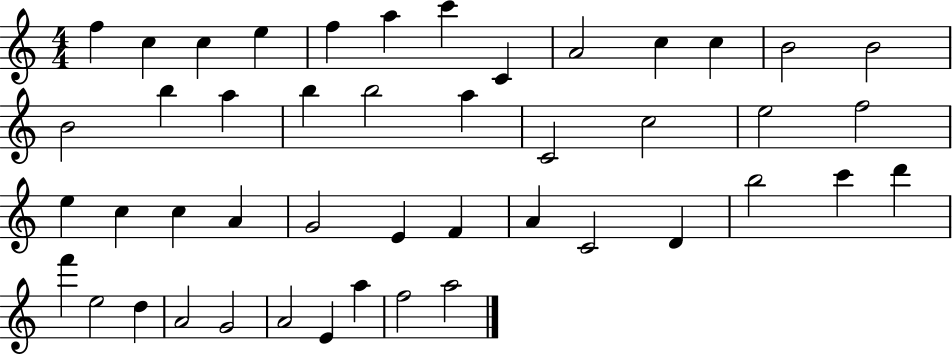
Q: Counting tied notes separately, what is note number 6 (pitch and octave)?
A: A5